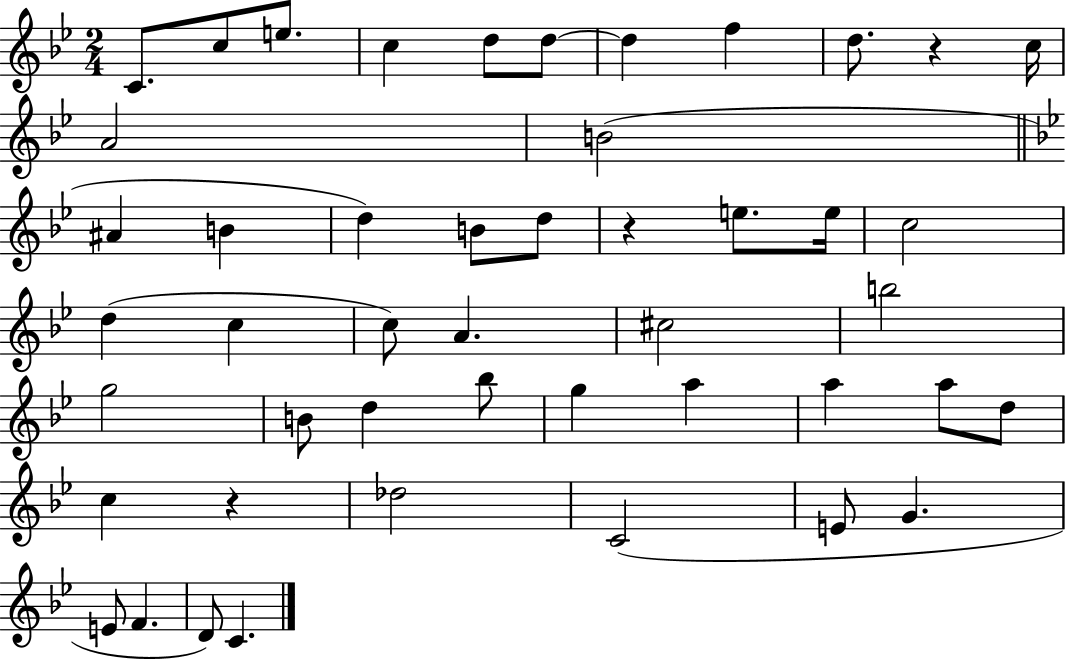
{
  \clef treble
  \numericTimeSignature
  \time 2/4
  \key bes \major
  c'8. c''8 e''8. | c''4 d''8 d''8~ | d''4 f''4 | d''8. r4 c''16 | \break a'2 | b'2( | \bar "||" \break \key bes \major ais'4 b'4 | d''4) b'8 d''8 | r4 e''8. e''16 | c''2 | \break d''4( c''4 | c''8) a'4. | cis''2 | b''2 | \break g''2 | b'8 d''4 bes''8 | g''4 a''4 | a''4 a''8 d''8 | \break c''4 r4 | des''2 | c'2( | e'8 g'4. | \break e'8 f'4. | d'8) c'4. | \bar "|."
}